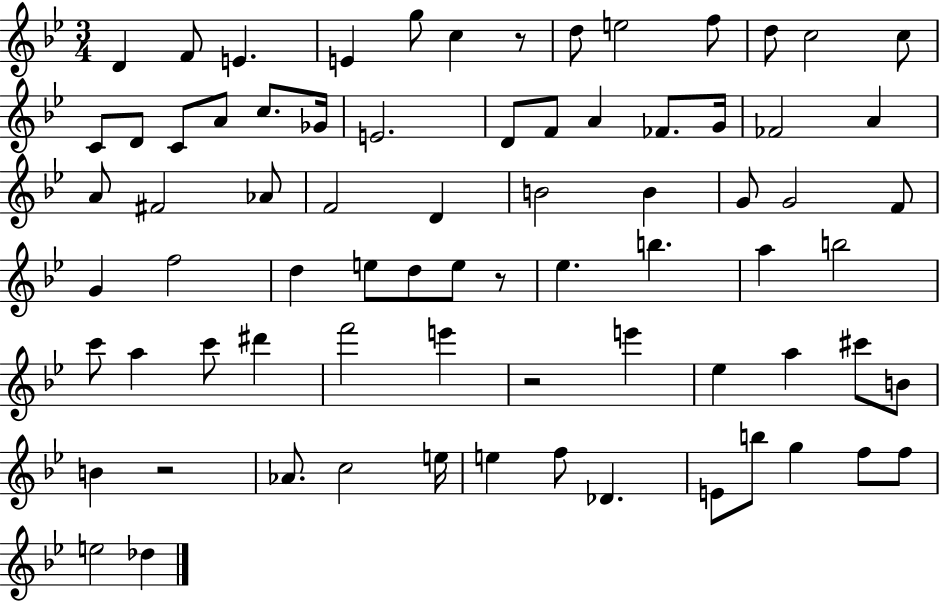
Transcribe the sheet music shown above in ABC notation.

X:1
T:
M:3/4
L:1/8
K:Bb
D2 F =E3 | =E2 g c2 z | d =e4 f | d c4 c |
C D C A c3/2 _G/2 | =E6 | D F A2 _F3/2 G/2 | _F4 A2 |
A ^F4 _A | F4 D2 | =B4 =B2 | G G4 F |
G2 f4 | d2 =e d =e z | e3 =b3 | a2 =b4 |
c' a2 c' ^d'2 | f'4 =e'2 | z4 =e'2 | e2 a2 ^c' =B |
=B2 z4 | _A3/2 c4 =e/2 | =e2 f _D3 | =E =b g2 f f |
=e4 _d2 |]